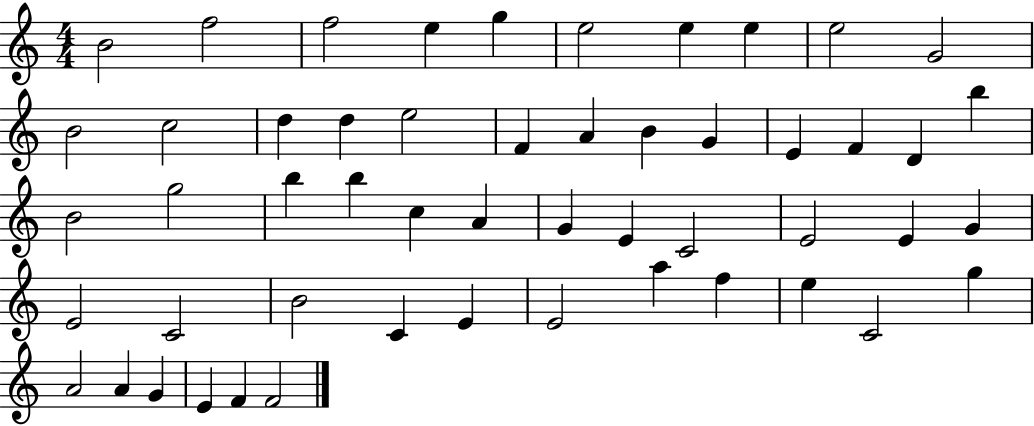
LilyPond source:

{
  \clef treble
  \numericTimeSignature
  \time 4/4
  \key c \major
  b'2 f''2 | f''2 e''4 g''4 | e''2 e''4 e''4 | e''2 g'2 | \break b'2 c''2 | d''4 d''4 e''2 | f'4 a'4 b'4 g'4 | e'4 f'4 d'4 b''4 | \break b'2 g''2 | b''4 b''4 c''4 a'4 | g'4 e'4 c'2 | e'2 e'4 g'4 | \break e'2 c'2 | b'2 c'4 e'4 | e'2 a''4 f''4 | e''4 c'2 g''4 | \break a'2 a'4 g'4 | e'4 f'4 f'2 | \bar "|."
}